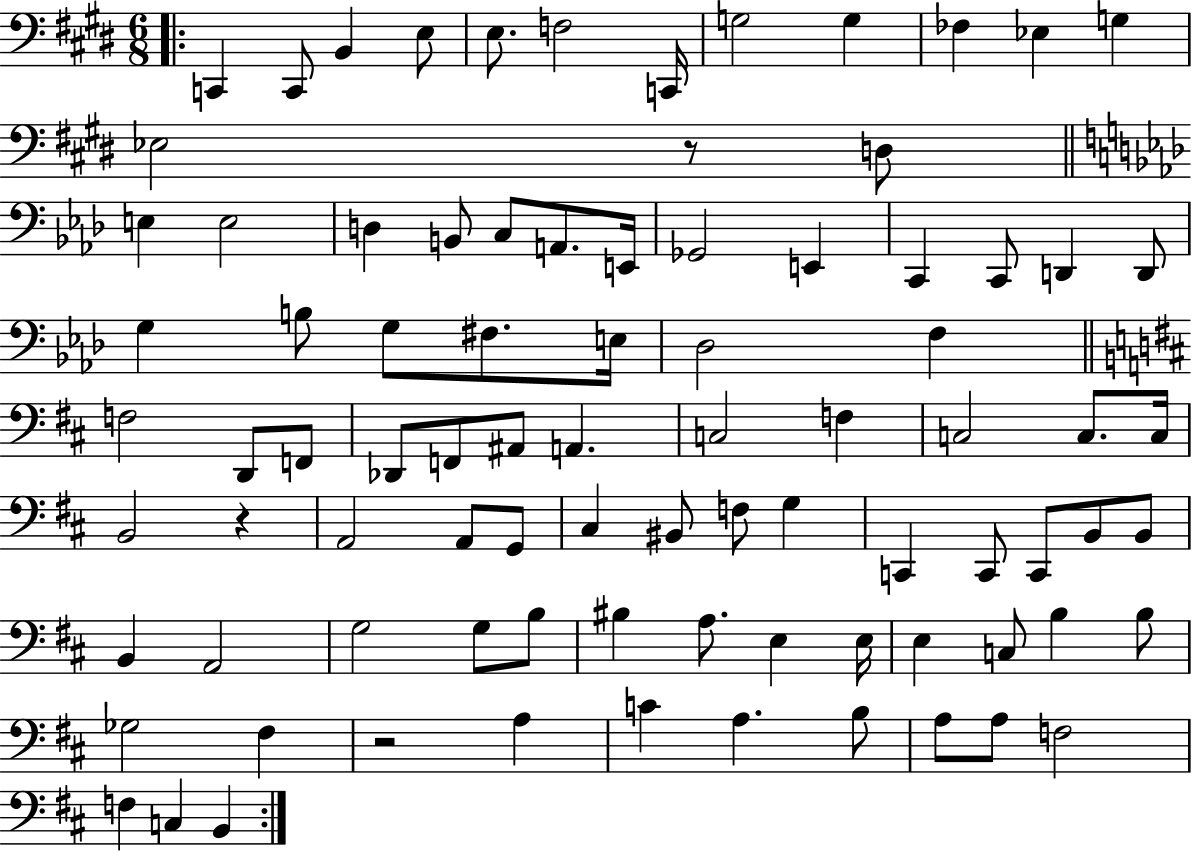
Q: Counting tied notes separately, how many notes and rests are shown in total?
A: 87